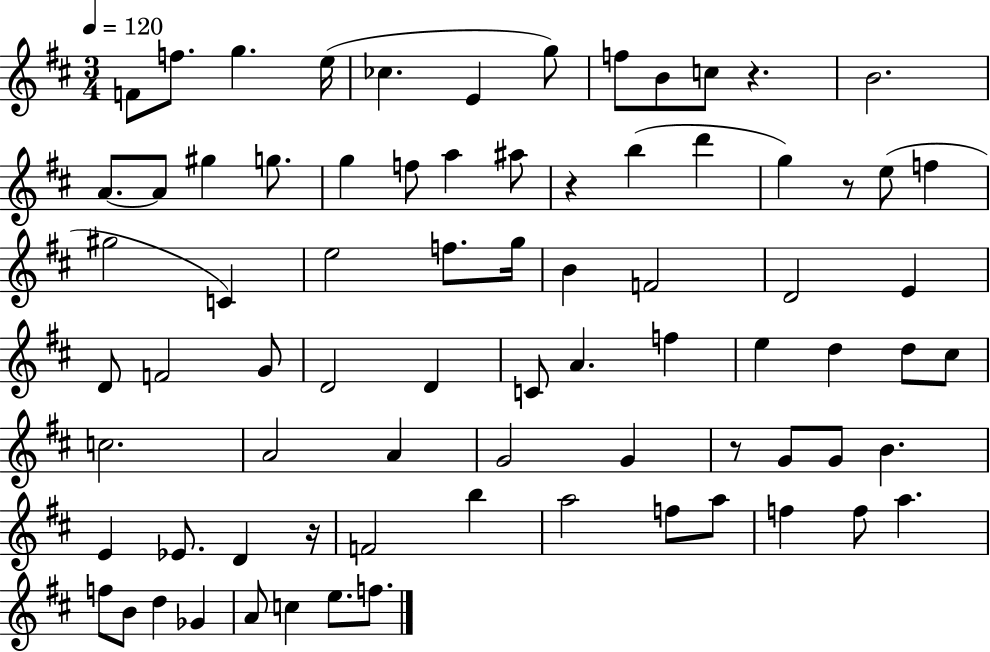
{
  \clef treble
  \numericTimeSignature
  \time 3/4
  \key d \major
  \tempo 4 = 120
  f'8 f''8. g''4. e''16( | ces''4. e'4 g''8) | f''8 b'8 c''8 r4. | b'2. | \break a'8.~ a'8 gis''4 g''8. | g''4 f''8 a''4 ais''8 | r4 b''4( d'''4 | g''4) r8 e''8( f''4 | \break gis''2 c'4) | e''2 f''8. g''16 | b'4 f'2 | d'2 e'4 | \break d'8 f'2 g'8 | d'2 d'4 | c'8 a'4. f''4 | e''4 d''4 d''8 cis''8 | \break c''2. | a'2 a'4 | g'2 g'4 | r8 g'8 g'8 b'4. | \break e'4 ees'8. d'4 r16 | f'2 b''4 | a''2 f''8 a''8 | f''4 f''8 a''4. | \break f''8 b'8 d''4 ges'4 | a'8 c''4 e''8. f''8. | \bar "|."
}